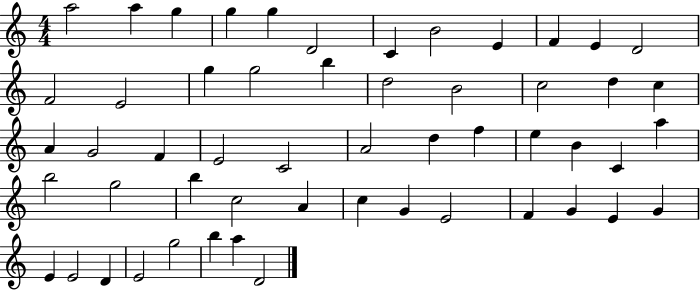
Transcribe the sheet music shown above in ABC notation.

X:1
T:
M:4/4
L:1/8
K:C
a4 a2 g2 | g2 g2 D4 | C2 B4 E2 | F2 E2 D4 |
F4 E4 | g2 g4 b2 | d4 B4 | c4 d2 c2 |
A2 G4 F2 | E4 C4 | A4 d2 f2 | e2 B2 C2 a2 |
b4 g4 | b2 c4 A2 | c2 G2 E4 | F2 G2 E2 G2 |
E2 E4 D2 | E4 g4 | b2 a2 D4 |]